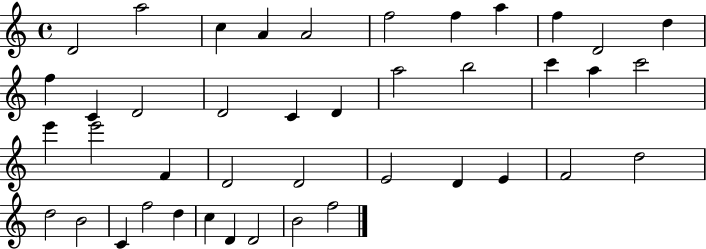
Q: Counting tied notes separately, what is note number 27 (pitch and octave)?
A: D4